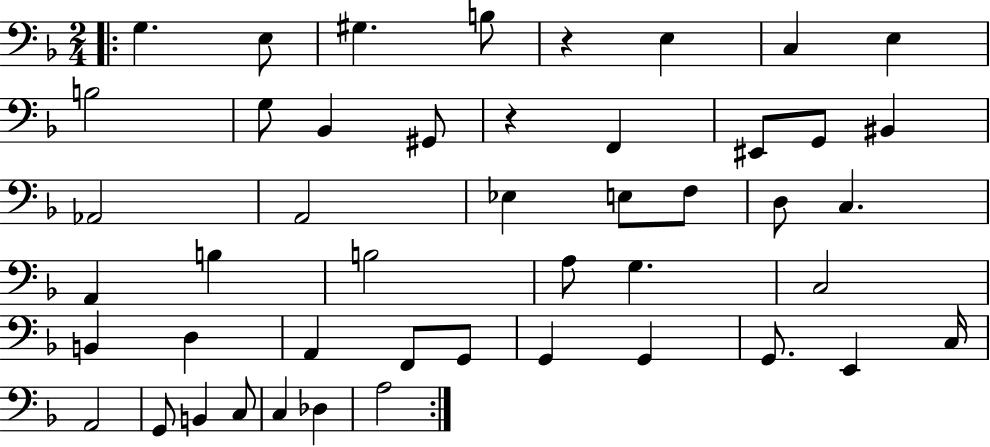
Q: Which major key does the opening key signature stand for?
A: F major